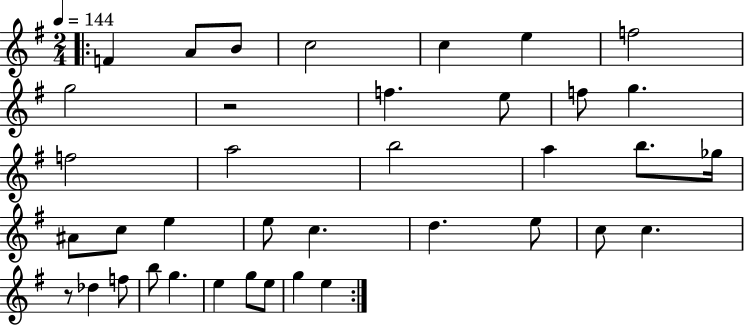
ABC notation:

X:1
T:
M:2/4
L:1/8
Q:1/4=144
K:G
|: =F2 A B | c4 | c2 e2 | =f4 |
g4 | z4 | =f3 e | =f g3 |
=f4 | a4 | b4 | a2 b3/2 _g/2 |
^A c e2 | e c3 | d3 e | c c3 |
z _d2 =f | b g3 | e2 g e | g2 e2 :|